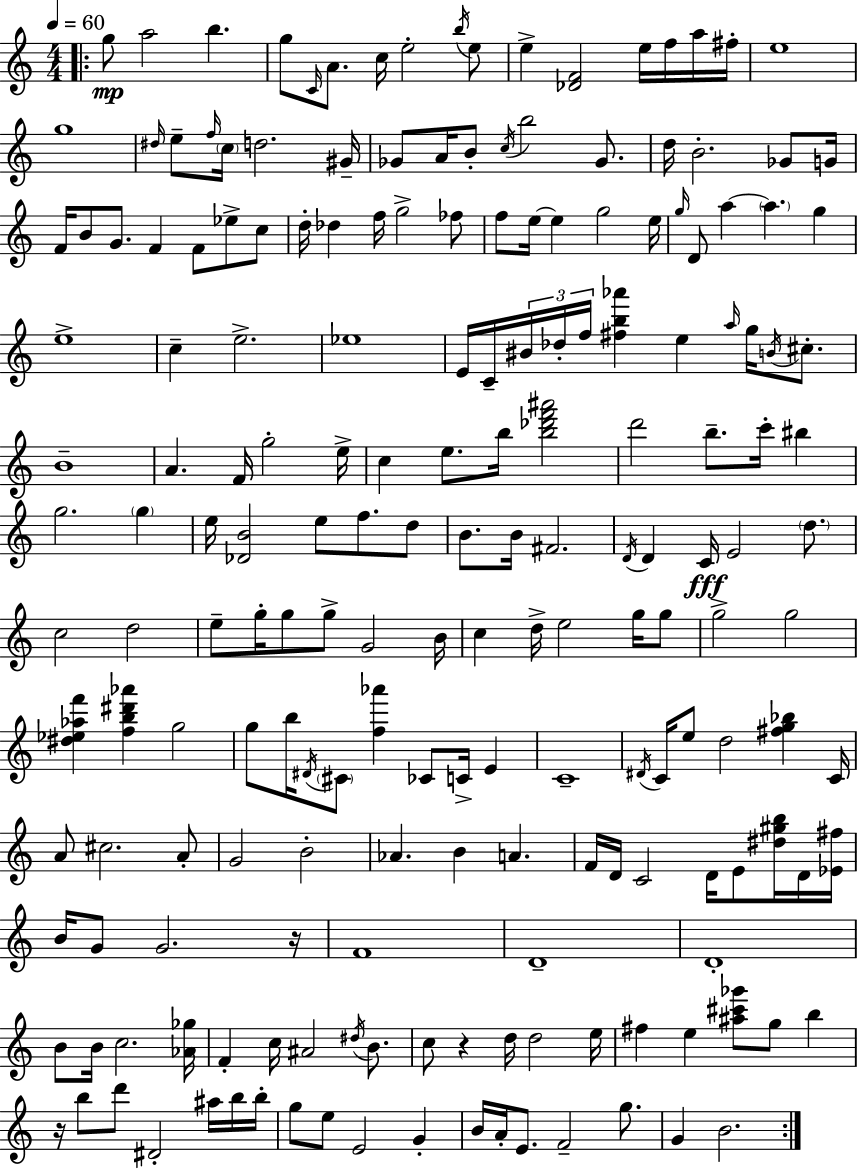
G5/e A5/h B5/q. G5/e {C4/s} A4/e. C5/s E5/h {B5/s} E5/e E5/q [Db4,F4]/h E5/s F5/s A5/s F#5/s E5/w G5/w {D#5/s} E5/e {F5/s} C5/s D5/h. G#4/s Gb4/e A4/s B4/e {C5/s} B5/h Gb4/e. D5/s B4/h. Gb4/e G4/s F4/s B4/e G4/e. F4/q F4/e Eb5/e C5/e D5/s Db5/q F5/s G5/h Fb5/e F5/e E5/s E5/q G5/h E5/s {G5/s} D4/e A5/q A5/q. G5/q E5/w C5/q E5/h. Eb5/w E4/s C4/s 3(B#4/s Db5/s F5/s) [F#5,B5,Ab6]/q E5/q {A5/s} G5/s {B4/s} C#5/e. B4/w A4/q. F4/s G5/h E5/s C5/q E5/e. B5/s [B5,Db6,F6,A#6]/h D6/h B5/e. C6/s B#5/q G5/h. G5/q E5/s [Db4,B4]/h E5/e F5/e. D5/e B4/e. B4/s F#4/h. {D4/s} D4/q C4/s E4/h D5/e. C5/h D5/h E5/e G5/s G5/e G5/e G4/h B4/s C5/q D5/s E5/h G5/s G5/e G5/h G5/h [D#5,Eb5,Ab5,F6]/q [F5,B5,D#6,Ab6]/q G5/h G5/e B5/s {D#4/s} C#4/e [F5,Ab6]/q Cb4/e C4/s E4/q C4/w {D#4/s} C4/s E5/e D5/h [F#5,G5,Bb5]/q C4/s A4/e C#5/h. A4/e G4/h B4/h Ab4/q. B4/q A4/q. F4/s D4/s C4/h D4/s E4/e [D#5,G#5,B5]/s D4/s [Eb4,F#5]/s B4/s G4/e G4/h. R/s F4/w D4/w D4/w B4/e B4/s C5/h. [Ab4,Gb5]/s F4/q C5/s A#4/h {D#5/s} B4/e. C5/e R/q D5/s D5/h E5/s F#5/q E5/q [A#5,C#6,Gb6]/e G5/e B5/q R/s B5/e D6/e D#4/h A#5/s B5/s B5/s G5/e E5/e E4/h G4/q B4/s A4/s E4/e. F4/h G5/e. G4/q B4/h.